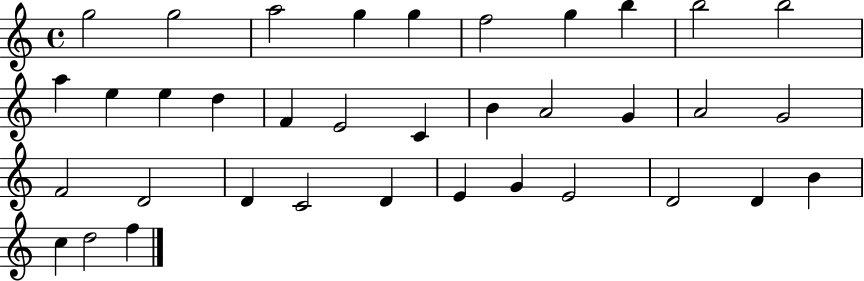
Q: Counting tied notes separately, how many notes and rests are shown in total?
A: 36